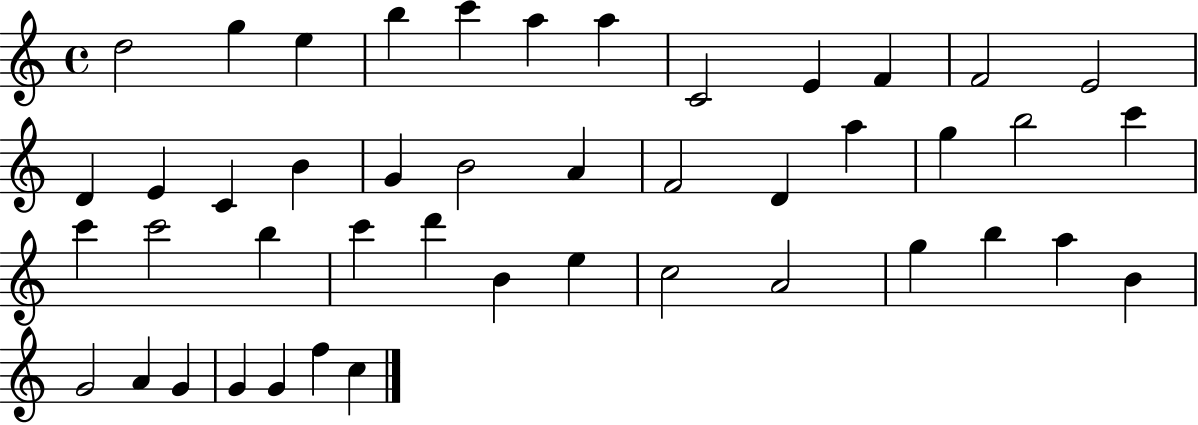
{
  \clef treble
  \time 4/4
  \defaultTimeSignature
  \key c \major
  d''2 g''4 e''4 | b''4 c'''4 a''4 a''4 | c'2 e'4 f'4 | f'2 e'2 | \break d'4 e'4 c'4 b'4 | g'4 b'2 a'4 | f'2 d'4 a''4 | g''4 b''2 c'''4 | \break c'''4 c'''2 b''4 | c'''4 d'''4 b'4 e''4 | c''2 a'2 | g''4 b''4 a''4 b'4 | \break g'2 a'4 g'4 | g'4 g'4 f''4 c''4 | \bar "|."
}